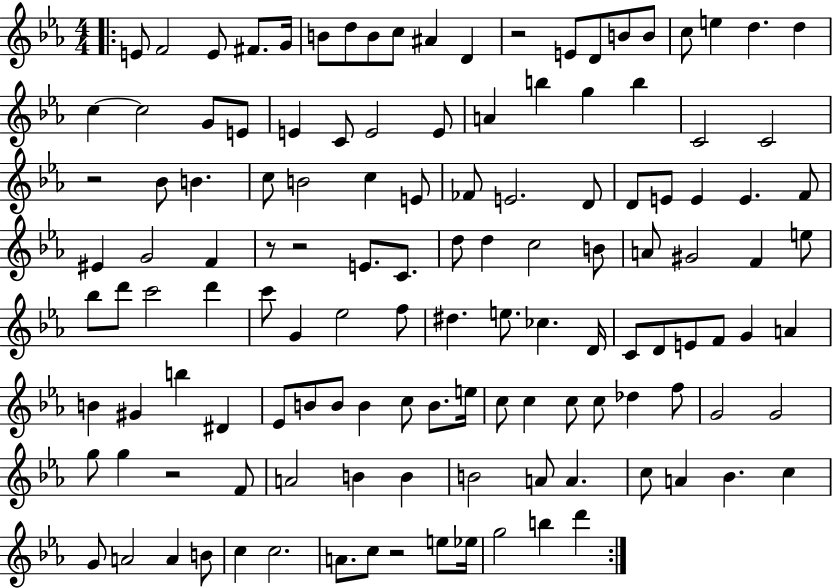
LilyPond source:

{
  \clef treble
  \numericTimeSignature
  \time 4/4
  \key ees \major
  \repeat volta 2 { \bar ".|:" e'8 f'2 e'8 fis'8. g'16 | b'8 d''8 b'8 c''8 ais'4 d'4 | r2 e'8 d'8 b'8 b'8 | c''8 e''4 d''4. d''4 | \break c''4~ c''2 g'8 e'8 | e'4 c'8 e'2 e'8 | a'4 b''4 g''4 b''4 | c'2 c'2 | \break r2 bes'8 b'4. | c''8 b'2 c''4 e'8 | fes'8 e'2. d'8 | d'8 e'8 e'4 e'4. f'8 | \break eis'4 g'2 f'4 | r8 r2 e'8. c'8. | d''8 d''4 c''2 b'8 | a'8 gis'2 f'4 e''8 | \break bes''8 d'''8 c'''2 d'''4 | c'''8 g'4 ees''2 f''8 | dis''4. e''8. ces''4. d'16 | c'8 d'8 e'8 f'8 g'4 a'4 | \break b'4 gis'4 b''4 dis'4 | ees'8 b'8 b'8 b'4 c''8 b'8. e''16 | c''8 c''4 c''8 c''8 des''4 f''8 | g'2 g'2 | \break g''8 g''4 r2 f'8 | a'2 b'4 b'4 | b'2 a'8 a'4. | c''8 a'4 bes'4. c''4 | \break g'8 a'2 a'4 b'8 | c''4 c''2. | a'8. c''8 r2 e''8 ees''16 | g''2 b''4 d'''4 | \break }
}